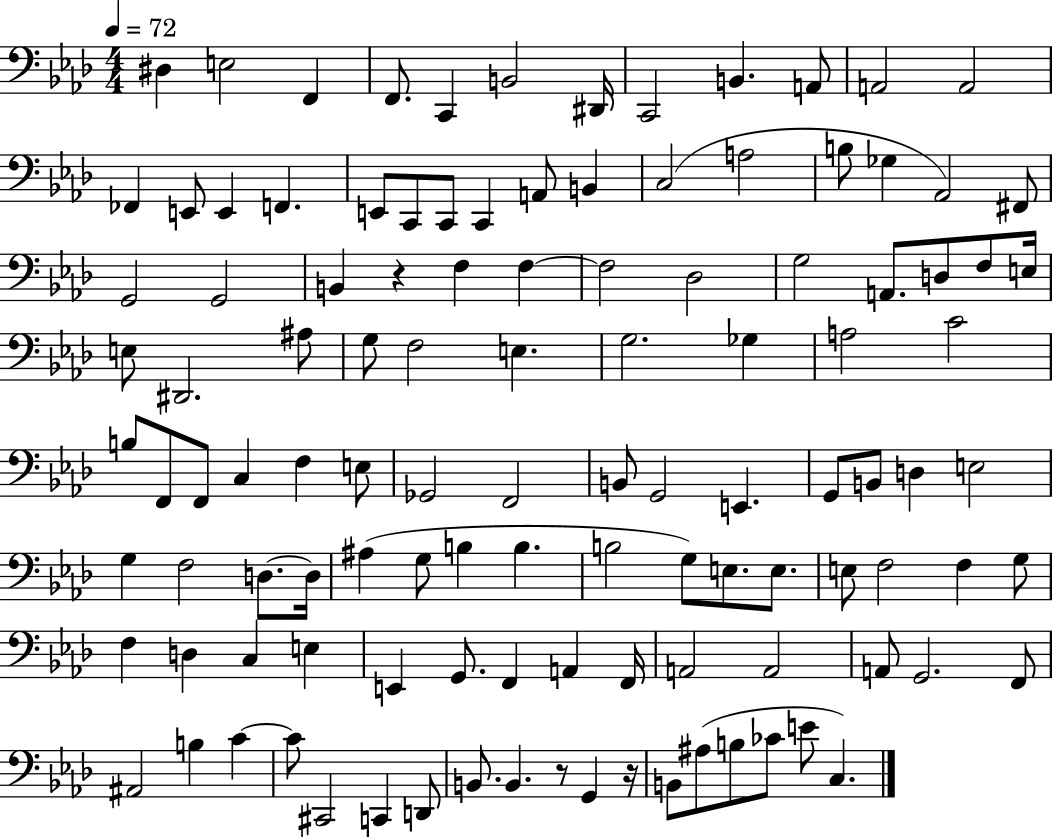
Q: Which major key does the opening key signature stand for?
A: Ab major